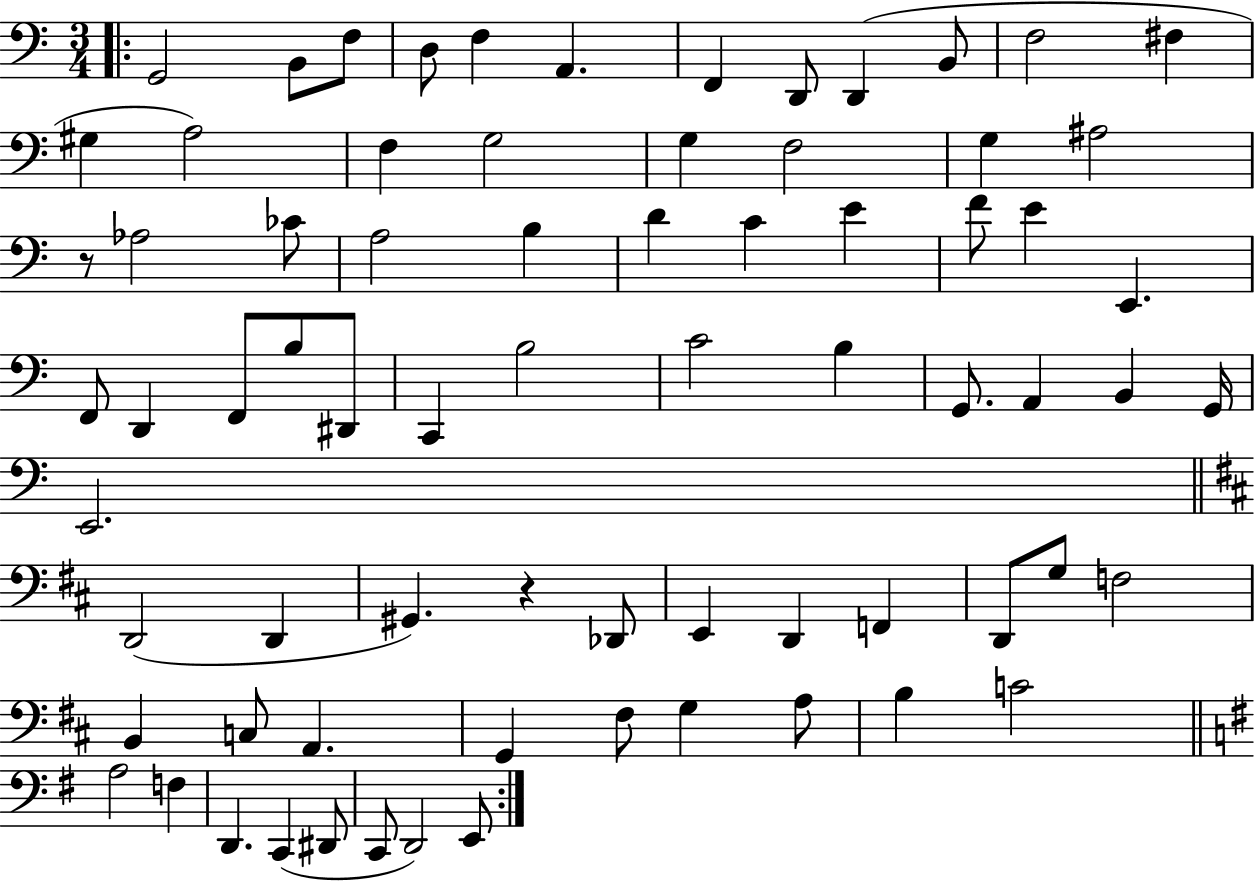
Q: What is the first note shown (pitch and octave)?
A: G2